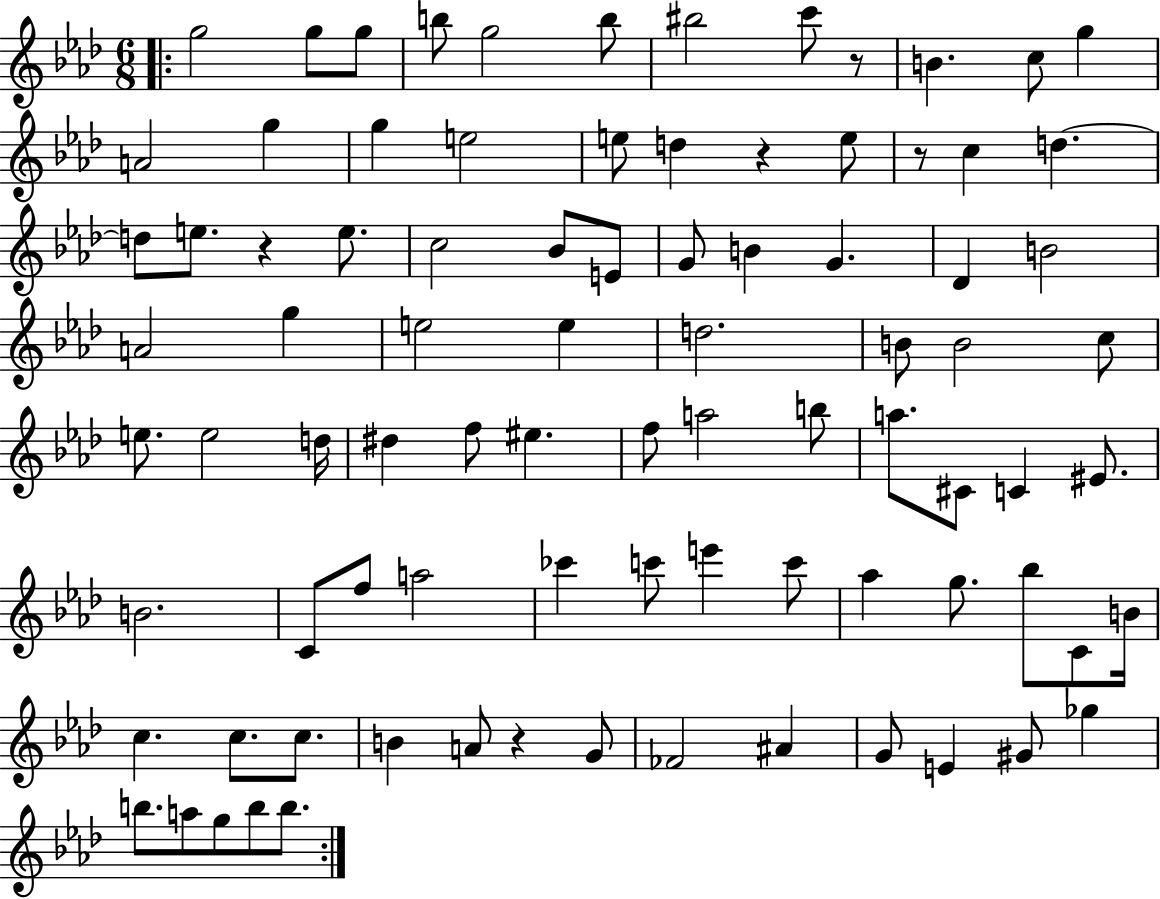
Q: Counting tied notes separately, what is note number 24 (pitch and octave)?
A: C5